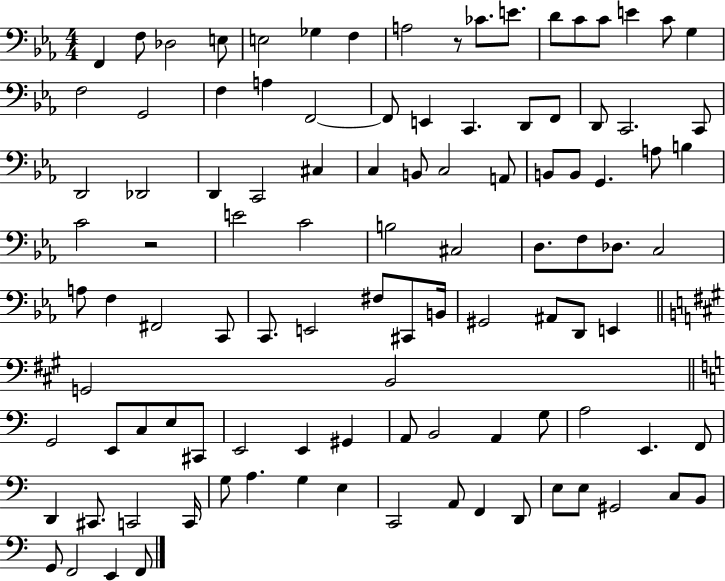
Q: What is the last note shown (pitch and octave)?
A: F2